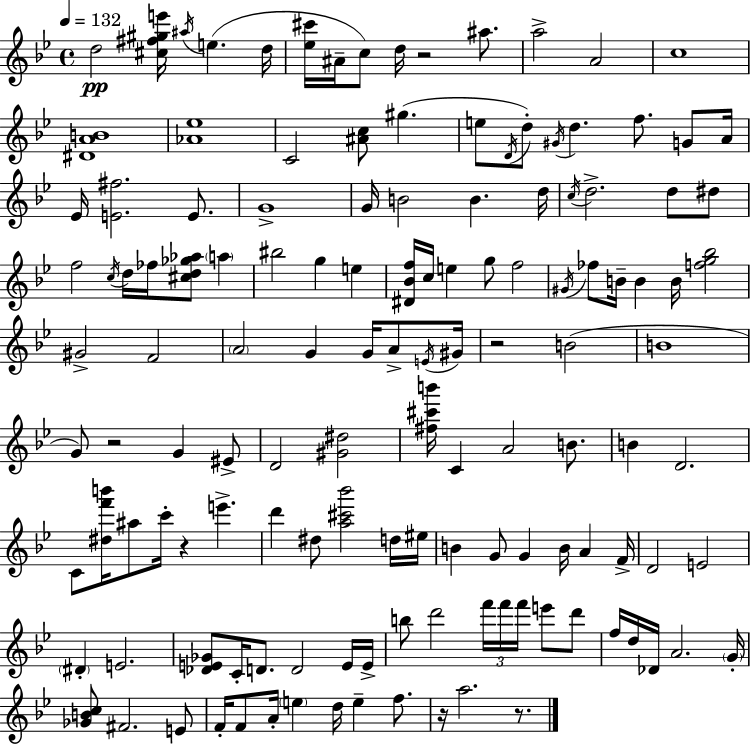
X:1
T:
M:C
L:1/8
Q:1/4=132
K:Gm
!pp!d4 [^c^f^g=e']/2 {/^a/2} (=e3 d/2 | [e^c']/2 !tenuto!^A/2 =c) d/2 z4 ^a3/2 | !accent!a4 A4 | c8 |
[^DA=B]8 | [_Ae]8 | C4 [^Ac] (^g3 | =e {/D/2} .d) {/^G/2} d3 f3/2 =G A/2 |
E/2 [=E^f]6 =E3/2 | !accent!G8 | G/2 =B4 =B3 d/2 | {/c/2} !accent!d6 d ^d |
f4 {/c/2} d/2 _f/2 [^cd_g_a] =a2 | ^b4 g2 =e2 | [^DBf]/2 c/2 =e2 g f4 | {/^G/2} _f !tenuto!=B/2 =B2 =B/2 [=f=g_b]4 |
!accent!^G4 F4 | A4 G2 G/2 !accent!A {/=E/2} ^G/2 | z4 (=B4 | =B8 |
G) z4 G2 !accent!^E | D4 [^G^d]4 | [^f^c'=b']/2 =C2 A4 =B3/2 | =B2 D6 |
C [^df'=b']/2 ^a .c'/2 z2 !accent!=e'3 | d'2 ^d [a^c'b']4 =d/2 ^e/2 | =B2 G G2 =B/2 A2 !accent!F/2 | D4 =E4 |
.^D2 =E6 | [_D=E_G] .C/2 =D3/2 =D4 =E/2 !accent!=E/2 | =b d'4 (3f'/2 f'/2 f'/2 =e' d' | f/2 d/2 _D/2 A6 .G/2 |
[_G=Bc] ^F6 =E | .F/2 F .A/2 =e2 d/2 !tenuto!=e2 f3/2 | z/2 a6 z3/2 |]